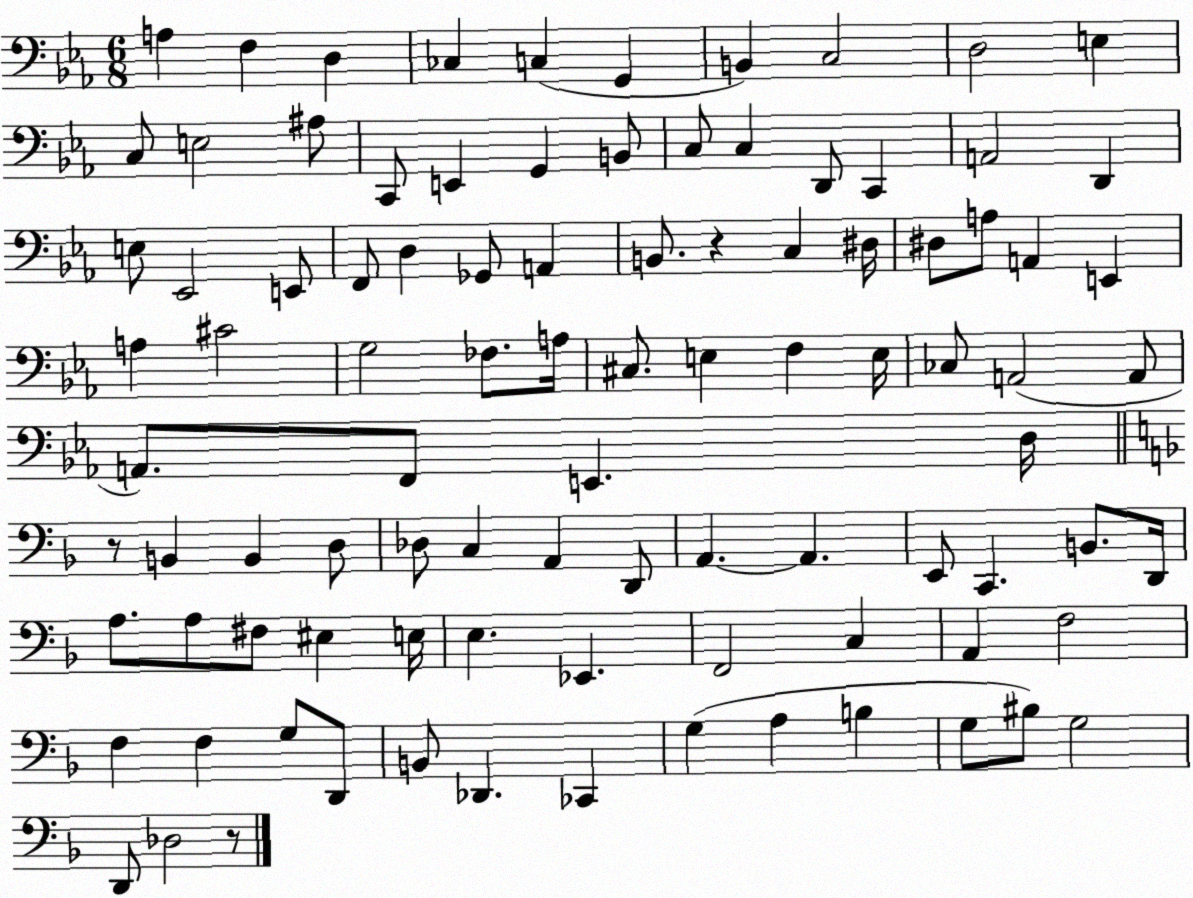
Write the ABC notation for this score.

X:1
T:
M:6/8
L:1/8
K:Eb clef=bass
=A,2 F,2 D,2 | _C,2 (=C,2 G,,2 | =B,,2) C,4 | D,4 =E,2 |
C, =E,4 ^A, | C,, =E,,2 G,,2 =B,, | C, C,2 D,, C,,2 | =A,,4 D,,2 |
=E, _E,,4 =E,, | F,, D,2 _G,, =A,,2 | =B,,3/2 z2 C,2 ^D,/2 | ^D, =A, =A,,2 =E,,2 |
=A,2 ^C4 | G,4 _F,3/2 =A,/2 | ^C,3/2 =E,2 F,2 =E,/2 | _C, (=A,,4 =A,, |
=A,,3/2) F,, =E,,3 D,/2 ||
K:F clef=bass
z =B,,2 =B,,2 D, | _D, C,2 A,,2 =D,, | A,,3- A,,3 | E,, C,,3 =B,,3/2 D,,/2 |
A,3/2 A, ^F, ^E,2 =E,/2 | E,3 _E,,3 | F,,4 C,2 | A,,2 F,4 |
F,2 F,2 G, D,, | =B,, _D,,3 _C,,2 | (G,2 A,2 =B,2 | G, ^B,) G,4 |
D,, _D,4 z |]